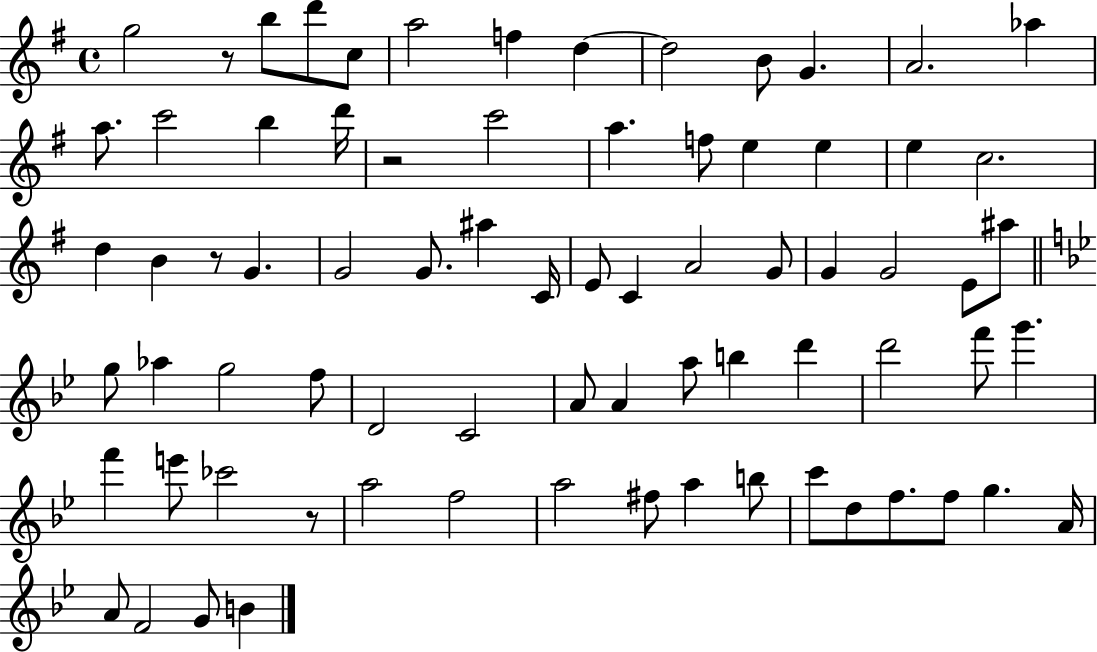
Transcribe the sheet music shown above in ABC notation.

X:1
T:
M:C
L:1/8
K:G
g4 z b d' c | a4 =f2 d2- | d4 B G3 | A6 _a2 |
a3/2 c'4 b2 d'/2 | z4 c'4 | a3 =f e2 e2 | e2 c6 |
d2 B2 z G3 | G4 G3/2 ^a2 C/2 | E C2 A4 G | G2 G4 E ^a ||
K:Bb
g _a2 g4 f | D4 C4 | A A2 a =b2 d'2 | d'4 f' g'3 |
f'2 =e' _c'4 z | a4 f4 | a4 ^f a2 =b | c' d f3/2 f g3 A/2 |
A F4 G =B2 |]